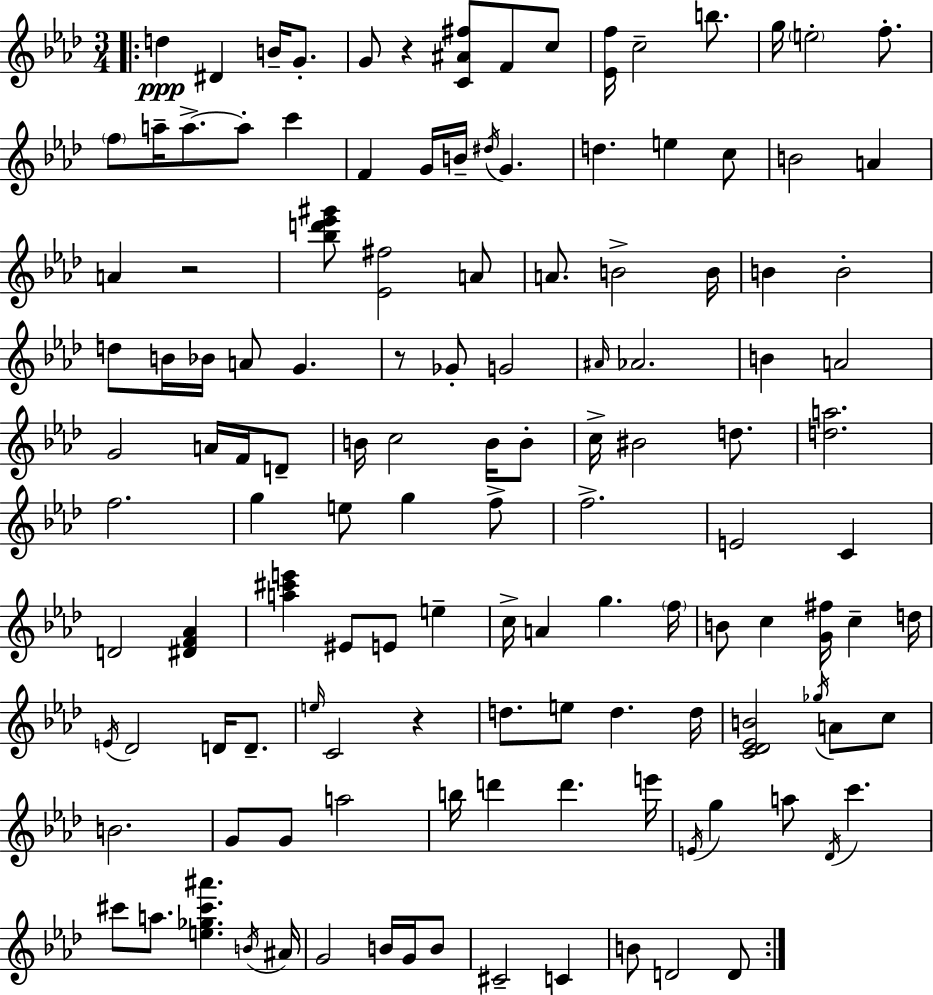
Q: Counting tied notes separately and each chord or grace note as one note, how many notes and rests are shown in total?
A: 129